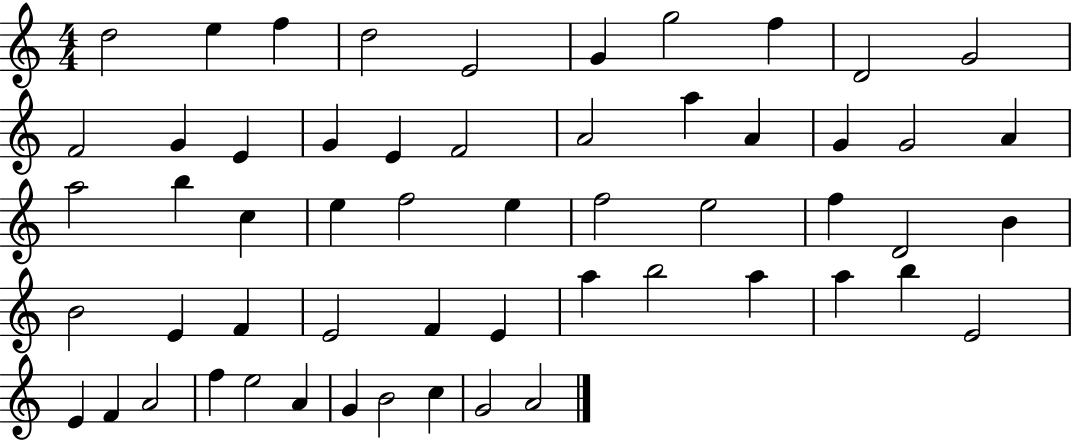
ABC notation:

X:1
T:
M:4/4
L:1/8
K:C
d4 e2 f2 | d4 E4 | G2 g4 f2 | D4 G4 |
F4 G2 E2 | G2 E2 F4 | A4 a2 A2 | G2 G4 A2 |
a4 b2 c2 | e2 f4 e2 | f4 e4 | f2 D4 B2 |
B4 E2 F2 | E4 F2 E2 | a2 b4 a2 | a2 b2 E4 |
E2 F2 A4 | f2 e4 A2 | G2 B4 c2 | G4 A4 |]